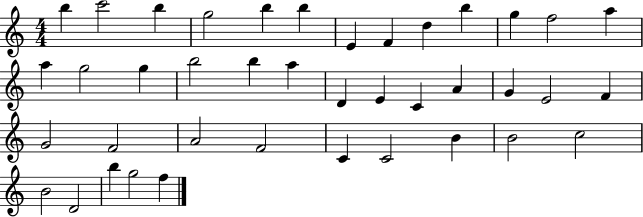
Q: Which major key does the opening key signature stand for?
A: C major